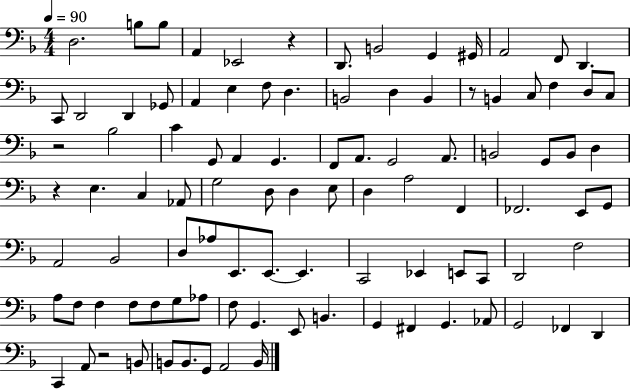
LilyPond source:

{
  \clef bass
  \numericTimeSignature
  \time 4/4
  \key f \major
  \tempo 4 = 90
  d2. b8 b8 | a,4 ees,2 r4 | d,8. b,2 g,4 gis,16 | a,2 f,8 d,4. | \break c,8 d,2 d,4 ges,8 | a,4 e4 f8 d4. | b,2 d4 b,4 | r8 b,4 c8 f4 d8 c8 | \break r2 bes2 | c'4 g,8 a,4 g,4. | f,8 a,8. g,2 a,8. | b,2 g,8 b,8 d4 | \break r4 e4. c4 aes,8 | g2 d8 d4 e8 | d4 a2 f,4 | fes,2. e,8 g,8 | \break a,2 bes,2 | d8 aes8 e,8. e,8.~ e,4. | c,2 ees,4 e,8 c,8 | d,2 f2 | \break a8 f8 f4 f8 f8 g8 aes8 | f8 g,4. e,8 b,4. | g,4 fis,4 g,4. aes,8 | g,2 fes,4 d,4 | \break c,4 a,8 r2 b,8 | b,8 b,8. g,8 a,2 b,16 | \bar "|."
}